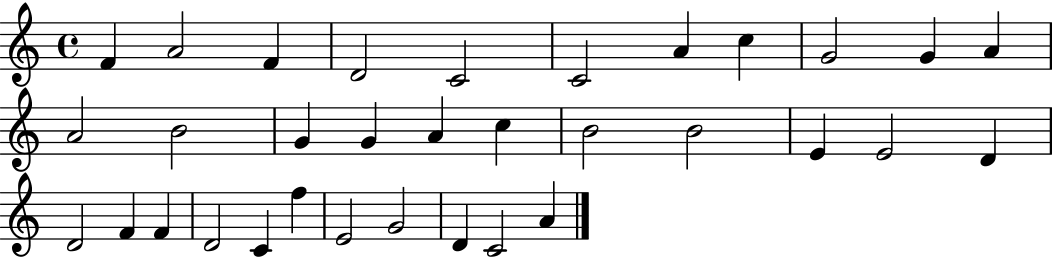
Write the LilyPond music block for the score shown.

{
  \clef treble
  \time 4/4
  \defaultTimeSignature
  \key c \major
  f'4 a'2 f'4 | d'2 c'2 | c'2 a'4 c''4 | g'2 g'4 a'4 | \break a'2 b'2 | g'4 g'4 a'4 c''4 | b'2 b'2 | e'4 e'2 d'4 | \break d'2 f'4 f'4 | d'2 c'4 f''4 | e'2 g'2 | d'4 c'2 a'4 | \break \bar "|."
}